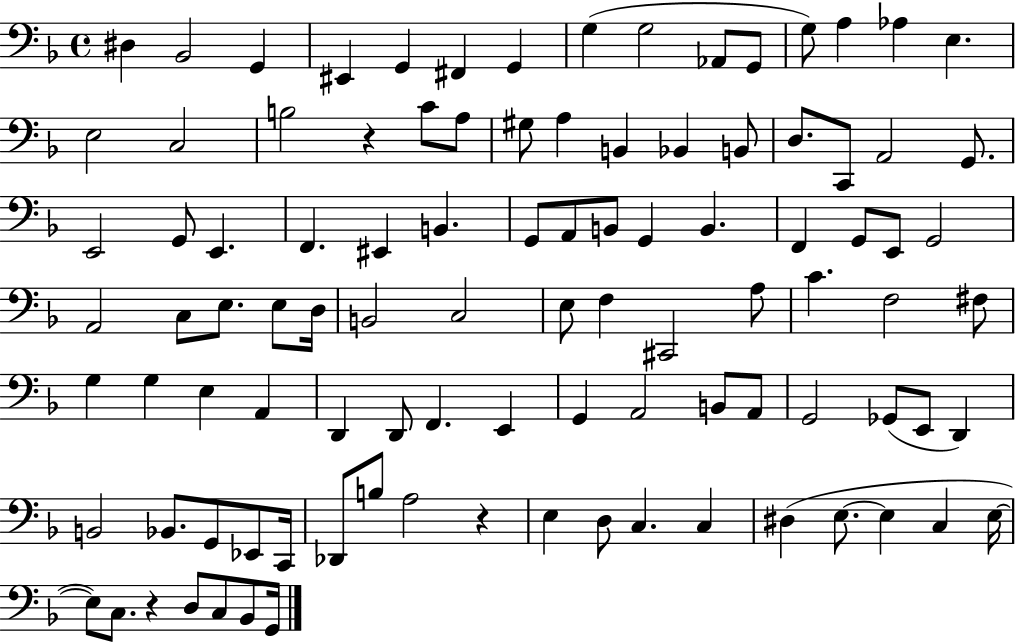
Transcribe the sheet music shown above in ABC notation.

X:1
T:
M:C
L:1/8
K:F clef=bass
^D,2 B,,4 G,,2 | ^E,,2 G,,2 ^F,,2 G,,2 | (G,2 G,4 _A,, G,, | G,) A,2 _A,2 E,3 |
E,4 C,4 | =B,4 z2 C A, | ^G, A,2 =B,,2 _B,,2 =B,, | D,3/2 C,, A,,4 G,,3/2 |
E,,4 G,, E,,3 | F,,3 ^E,,2 =B,,3 | G,, A,, =B,, G,,2 =B,,3 | F,,2 G,, E,, G,,4 |
A,,4 C, E,3/2 E, D,/2 | =B,,4 C,4 | E, F,2 ^C,,4 A, | C3 F,4 ^F, |
G,2 G,2 E,2 A,,2 | D,,2 D,, F,,3 E,,2 | G,,2 A,,4 =B,, A,, | G,,4 (_G,, E,, D,,2) |
=B,,4 _B,,3/2 G,, _E,, C,,/2 | _D,, =B, A,4 z2 | E,2 D, C,3 C,2 | (^D,2 E,3/2- E,2 C,2 E,/2- |
E,) C,3/2 z2 D, C, B,, G,,/2 |]